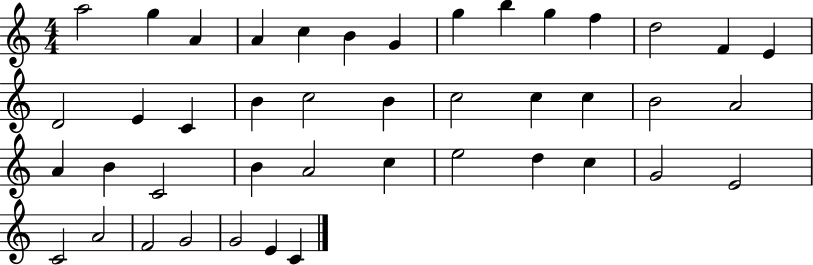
A5/h G5/q A4/q A4/q C5/q B4/q G4/q G5/q B5/q G5/q F5/q D5/h F4/q E4/q D4/h E4/q C4/q B4/q C5/h B4/q C5/h C5/q C5/q B4/h A4/h A4/q B4/q C4/h B4/q A4/h C5/q E5/h D5/q C5/q G4/h E4/h C4/h A4/h F4/h G4/h G4/h E4/q C4/q